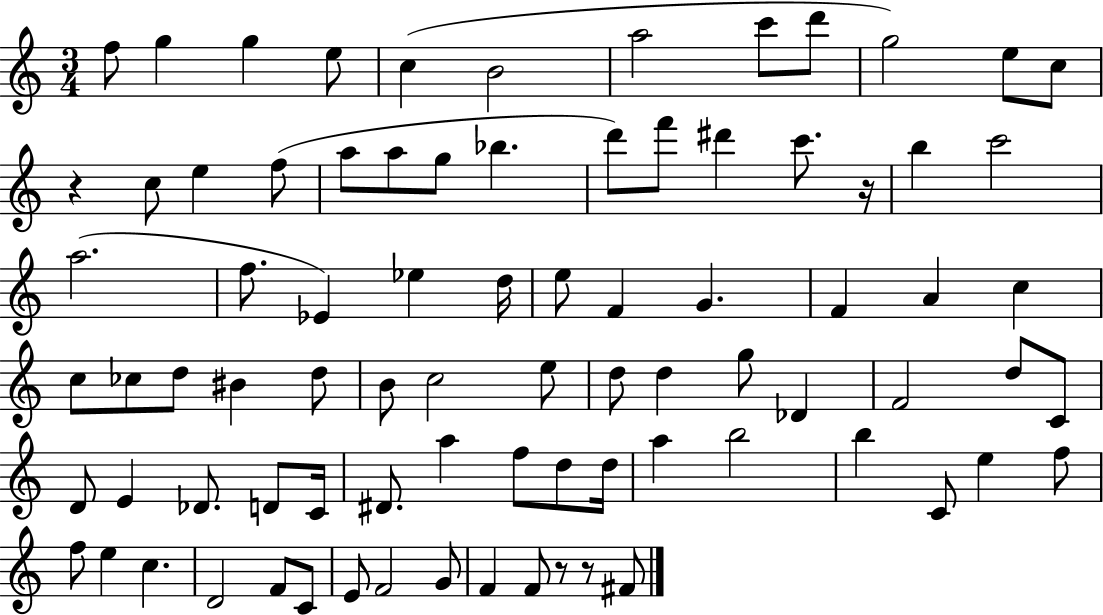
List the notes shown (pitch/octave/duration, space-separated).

F5/e G5/q G5/q E5/e C5/q B4/h A5/h C6/e D6/e G5/h E5/e C5/e R/q C5/e E5/q F5/e A5/e A5/e G5/e Bb5/q. D6/e F6/e D#6/q C6/e. R/s B5/q C6/h A5/h. F5/e. Eb4/q Eb5/q D5/s E5/e F4/q G4/q. F4/q A4/q C5/q C5/e Cb5/e D5/e B#4/q D5/e B4/e C5/h E5/e D5/e D5/q G5/e Db4/q F4/h D5/e C4/e D4/e E4/q Db4/e. D4/e C4/s D#4/e. A5/q F5/e D5/e D5/s A5/q B5/h B5/q C4/e E5/q F5/e F5/e E5/q C5/q. D4/h F4/e C4/e E4/e F4/h G4/e F4/q F4/e R/e R/e F#4/e